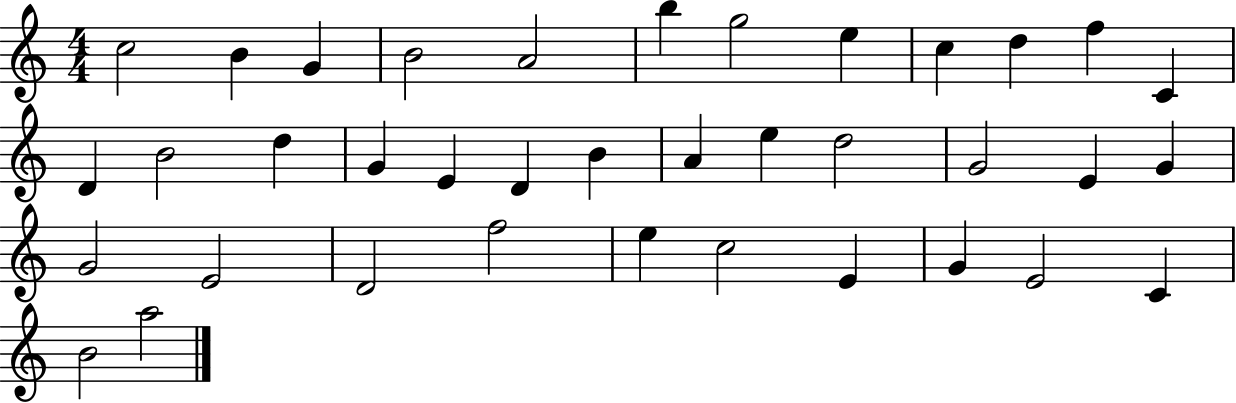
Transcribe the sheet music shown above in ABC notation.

X:1
T:
M:4/4
L:1/8
K:C
c4 B2 G2 | B4 A4 | b2 g4 e2 | c2 d2 f2 C2 |
D2 B4 d2 | G2 E2 D2 B2 | A2 e2 d4 | G4 E2 G2 |
G4 E4 | D4 f4 | e2 c4 E2 | G2 E4 C2 |
B4 a4 |]